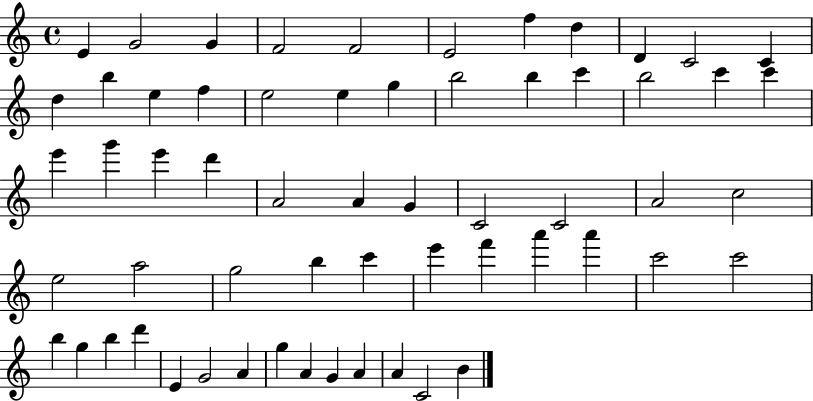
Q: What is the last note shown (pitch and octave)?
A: B4